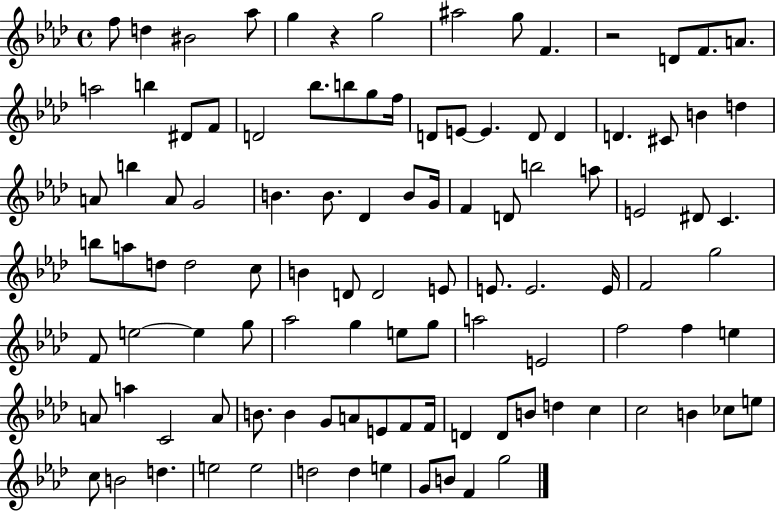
X:1
T:
M:C
L:1/8
K:Ab
f =d2 ^B4 a | g2 z2 g4 | ^a4 g F3 | z4 =D F3/2 =A3/2 |
=a4 =b2 ^D F | =D4 b3/2 =b g f/2 | =D =E- =E3 =D =D2 | =D3 ^C =B2 =d2 |
=A =b2 =A G4 | =B3 =B3/2 D2 =B G/2 | F2 =D =b4 =a | =E4 ^D C3 |
=b =a =d =d4 c | =B2 =D =D4 =E | =E3/2 =E6 =E/2 | F4 g4 |
F =e4- =e2 g | a4 g2 =e g | =a4 =E4 | f4 f2 =e2 |
=A =a2 C4 =A | =B3/2 =B2 G =A =E F F/2 | =D2 =D =B =d2 c2 | c4 =B2 _c =e |
c =B4 =d3 | =e4 =e4 | =d4 =d2 =e2 | G =B F2 g4 |]